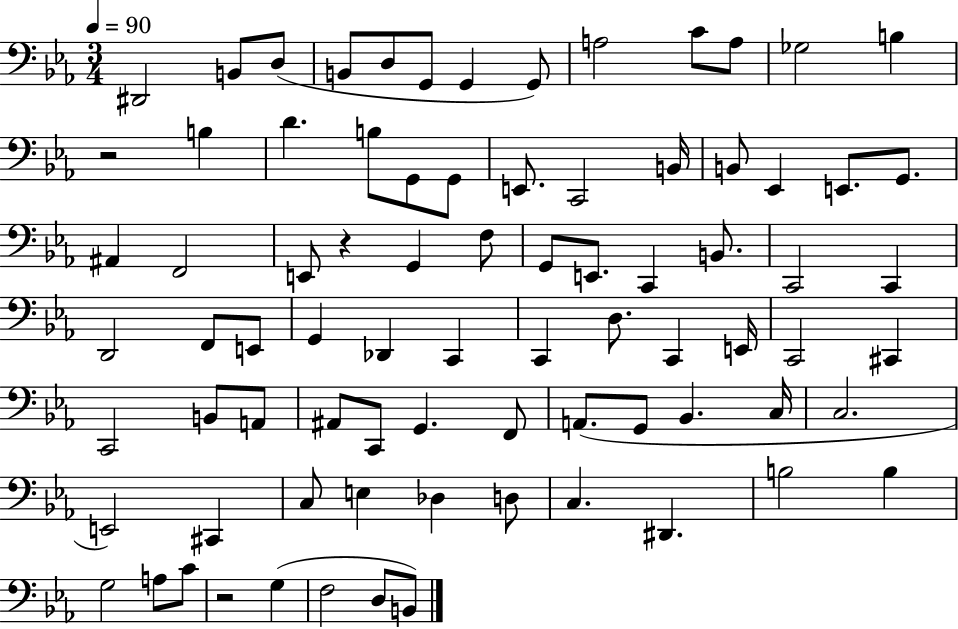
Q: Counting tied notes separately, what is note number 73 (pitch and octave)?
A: C4